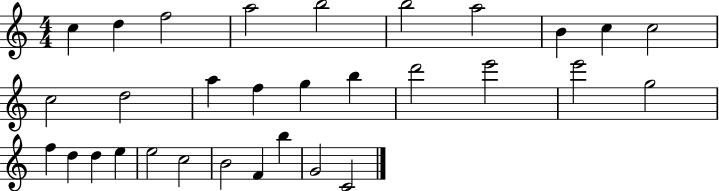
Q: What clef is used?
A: treble